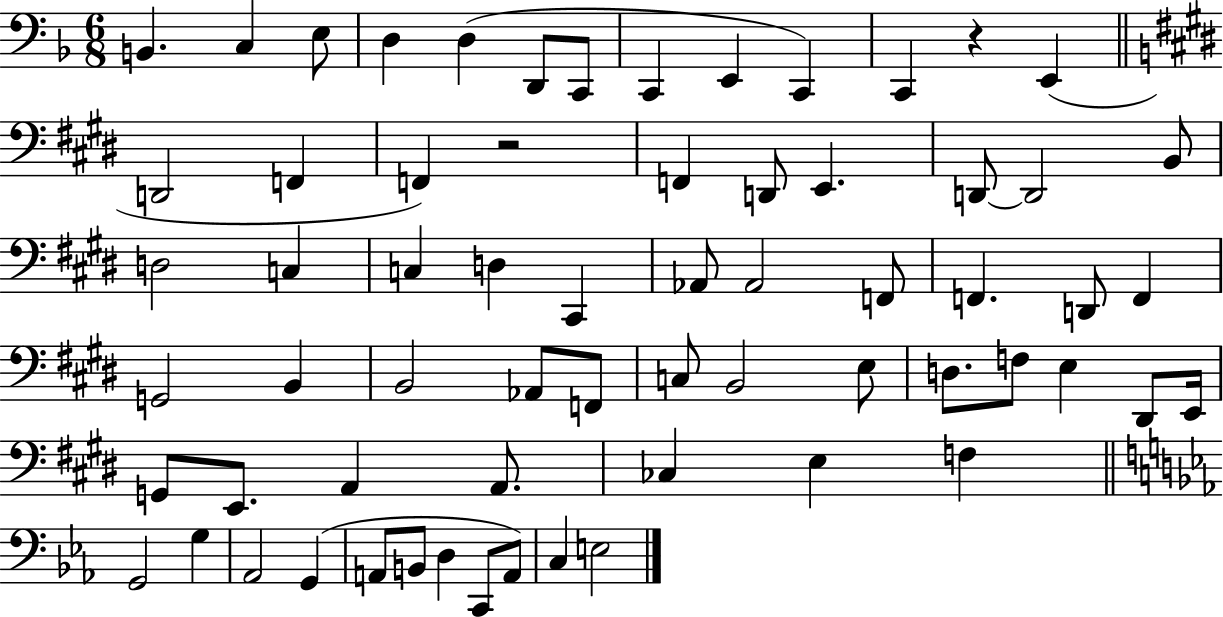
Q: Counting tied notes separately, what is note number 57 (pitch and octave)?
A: A2